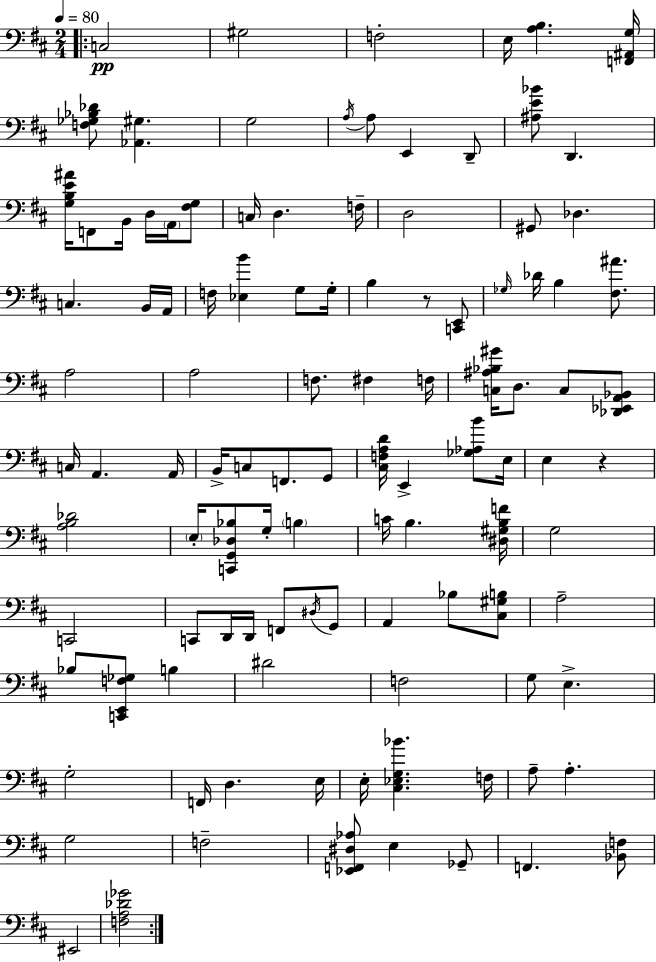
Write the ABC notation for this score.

X:1
T:
M:2/4
L:1/8
Q:1/4=80
K:D clef=bass
|: !pp!=C,4 | ^G,4 | .=F,4 | E,/2 [A,B,]3 [=F,,^A,,G,]/2 |
[=F,_G,_B,_D] [_A,,^G,]3 | G,4 | {/A,/2} A, E,,2 !tenuto!D,, | [^A,E_B] D,,3 |
[G,B,E^A]/2 =F,, B,,/2 D,/2 =A,,/2 [^F,G,] | =C,/2 D,3 !tenuto!=F,/2 | D,4 | ^G,, _D,3 |
=C,3 B,,/2 A,,/2 | =F,/2 [_E,B]2 G, .G,/2 | B,2 z [=C,,E,,] | {_G,/2} _D/2 B,2 [F,^A]3/2 |
A,4 | A,4 | =F,3/2 ^F,2 =F,/2 | [=C,^A,_B,^G]/2 D,3/2 =C, [_D,,_E,,=A,,_B,,] |
=C,/2 A,,3 A,,/2 | !accent!B,,/2 =C, =F,,3/2 G,, | [C,=F,A,D]/2 !accent!E,,2 [_G,_A,B] E,/2 | E,2 z2 |
[A,B,_D]4 | .E,/2 [=C,,G,,_D,_B,] .G,/2 =B,2 | =C/2 B,3 [^D,^G,B,=F]/2 | G,4 |
=C,,4 | =C,, D,,/2 D,,/2 =F,, {/^D,/2} G,, | A,,2 _B, [C,^G,=B,] | !tenuto!A,4 |
_B, [=C,,E,,=F,_G,] =B,2 | ^D4 | =F,4 | G, !accent!E,3 |
.G,4 | =F,,/2 D,3 E,/2 | .E,/2 [C,_E,G,_B]3 =F,/2 | !tenuto!A, .A,3 |
G,4 | !tenuto!=F,4 | [_E,,=F,,^D,_A,] =E,2 !tenuto!_G,, | =F,,3 [_B,,=F,] |
^E,,4 | [=F,A,_D_G]4 :|